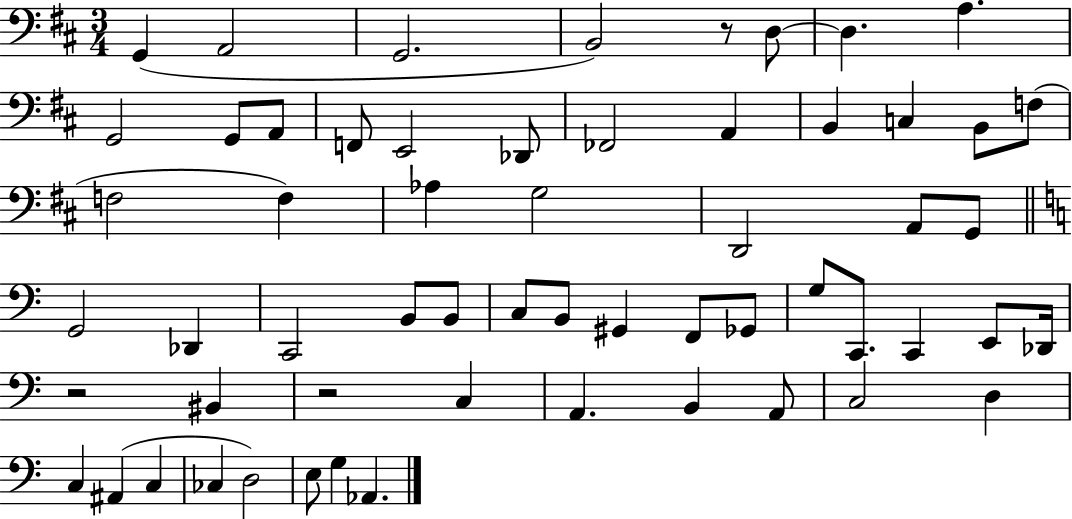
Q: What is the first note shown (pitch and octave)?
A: G2